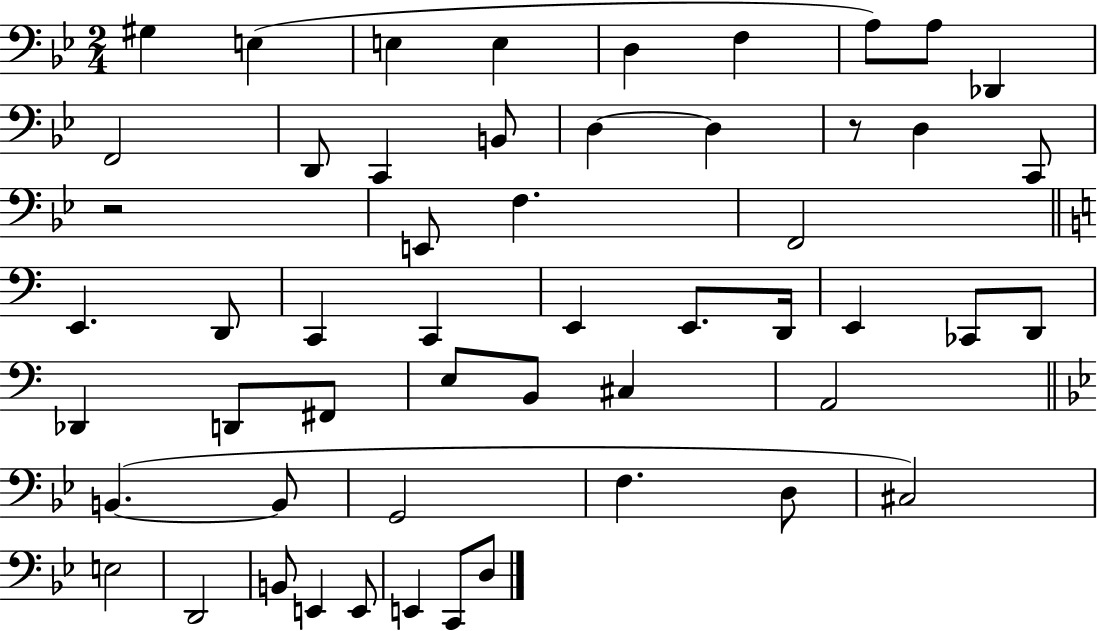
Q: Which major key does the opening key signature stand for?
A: Bb major